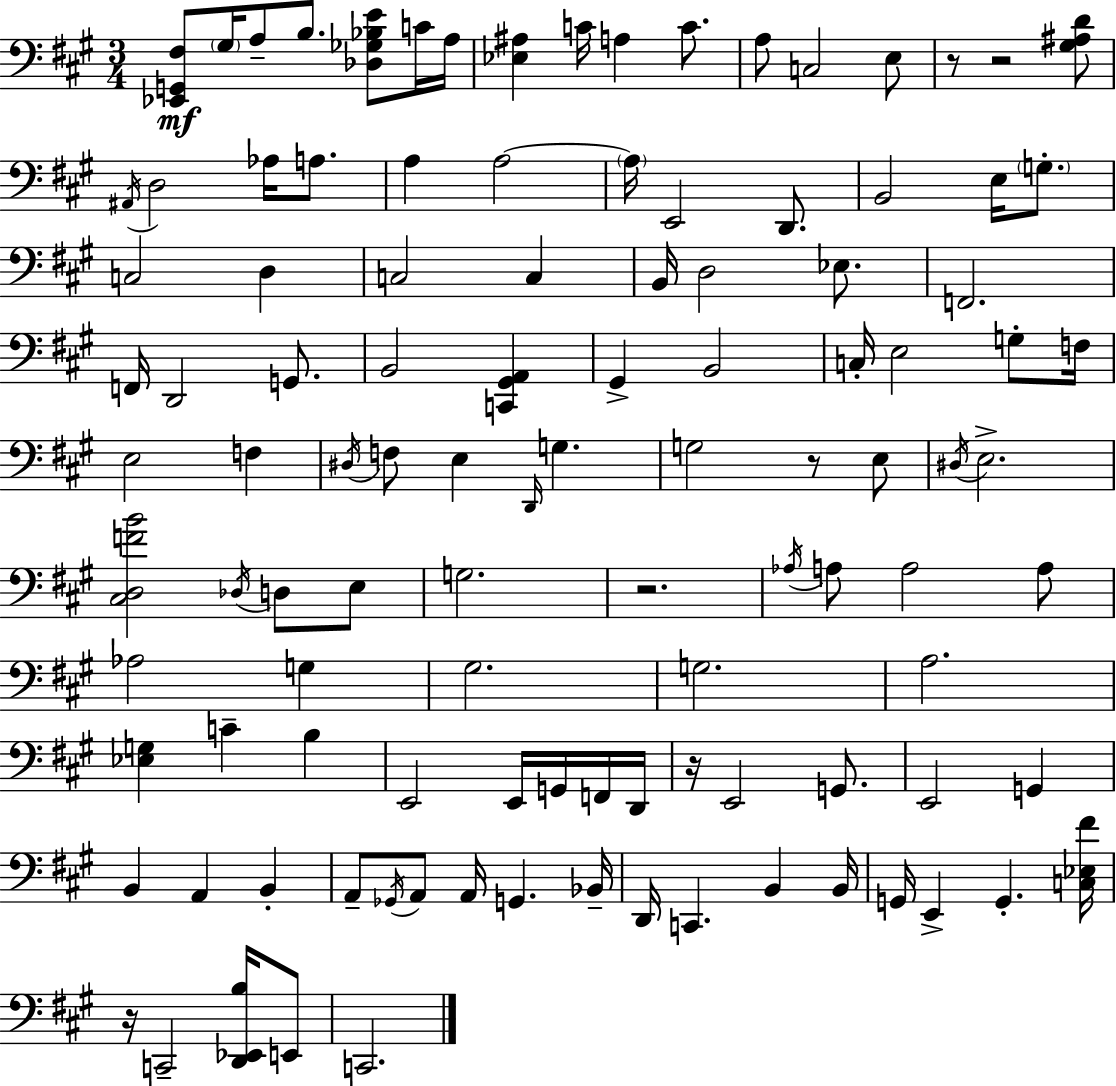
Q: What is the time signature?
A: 3/4